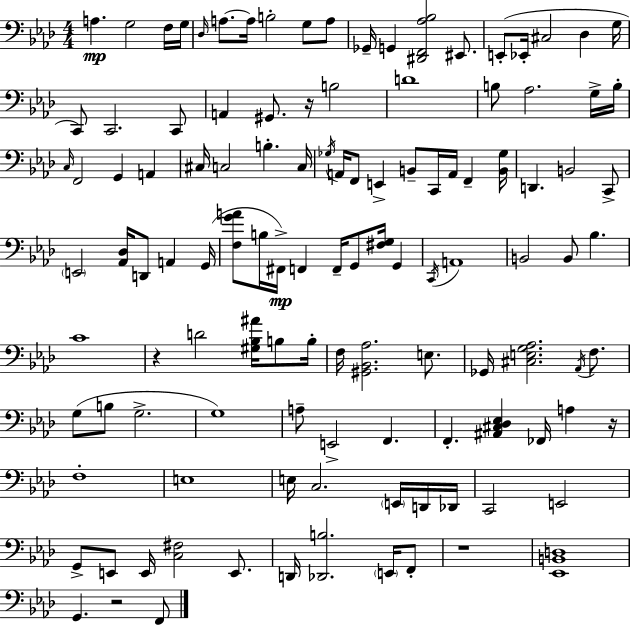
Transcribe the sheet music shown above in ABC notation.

X:1
T:
M:4/4
L:1/8
K:Fm clef=bass
!mp!=A,3 G,4 F,/2 G,/2 | {D,/2} =A,3/2- =A,/2 .=B,4 G, =A, | !tenuto!_G,,/2 =G,,2 [^D,,F,,A,B,]4 ^E,,3/2 | (.=E,, ._E,,/2 ^C,4 D,2 G,/2 |
C,,) C,,6 C,, | =A,,2 ^G,,3/2 z/2 =B,4 | =D8 | =B, A,6 !accent!G,/2 .=B,/2 |
{C,/2} F,,4 G,,2 =A,,2 | ^C,/2 =C,4 .=B,3 =C,/2 | {/_G,/2} =A,,/2 F,, !accent!=E,,2 !tenuto!=B,, C,,/2 =A,,/2 !tenuto!F,,2 [=B,,_G,]/2 | =D,,3 =B,,4 !accent!C,, |
=E,,4 [A,,D,]/2 =D,, =A,,2 (G,,/2 | [F,G=A] =B,/2 !mp!!accent!^F,,/2) =F,,2 !tenuto!=F,,/2 G,, [^F,G,]/2 G,,2 | {/C,,/2} =A,,8 | =B,,4 =B,, _B,3 |
C8 | z2 =D4 [^G,B,^A]/2 =B, .=B,/2 | F,/2 [^G,,B,,A,]6 =E,3/2 | _G,,/2 [^C,=E,=G,A,]6 {/A,,/2} F,3/2 |
(G, =B, !accent!G,6 | G,8) | !tenuto!=A, !accent!=E,,4 F,,3 | .F,,3 [^A,,^C,D,E,]2 _F,,/2 =A,2 z/2 |
.F,8 | =E,8 | =E,/2 C,6 =E,,/2 =D,,/2 _D,,/2 | C,,4 =E,,4 |
!accent!G,, =E,, =E,,/2 [C,^F,]4 =E,,3/2 | =D,,/2 [_D,,=B,]6 =E,,/2 .F,, | z8 | [E,,=B,,=D,]8 |
G,,3 z4 F,, |]